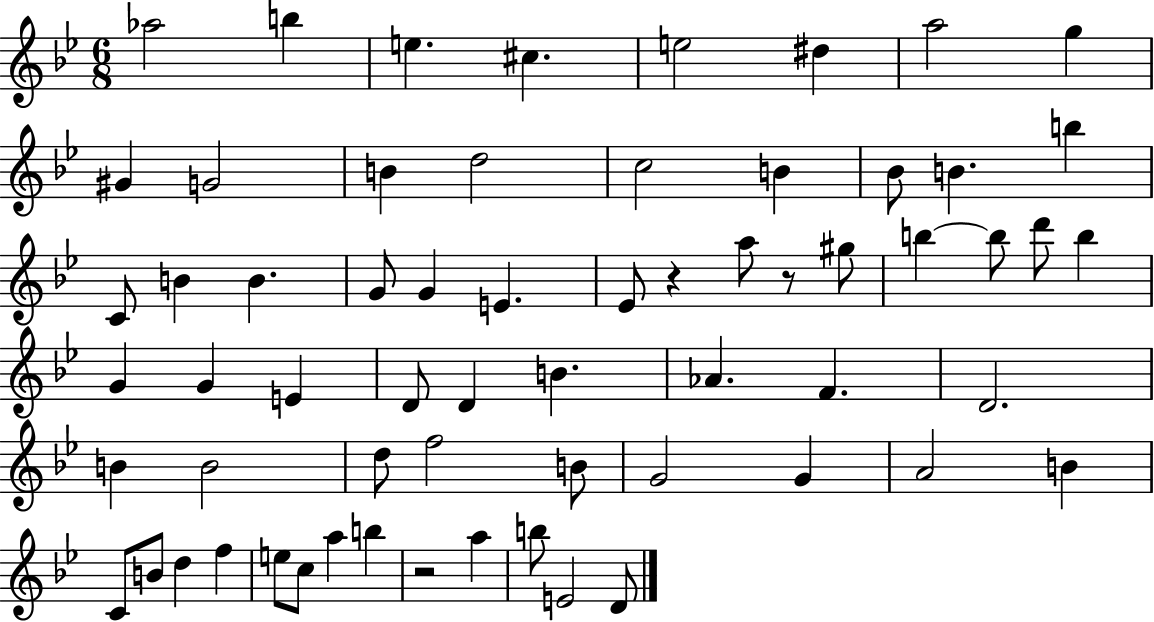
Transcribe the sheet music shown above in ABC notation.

X:1
T:
M:6/8
L:1/8
K:Bb
_a4 =b2 | =e3 ^c3 | =e4 ^d2 | a4 g2 |
^G2 =G4 | =B2 d4 | c4 =B2 | B =B3 =b2 |
C =B2 =B3 | G G2 =E3 | E z2 a z ^g | =b2- =b d' =b2 |
G2 G2 =E2 | D D2 =B3 | _A3 F3 | D6 |
=B2 =B4 | d f4 =B | G4 G2 | A4 =B2 |
C =B d2 f2 | =e c a2 =b2 | z4 a2 | =b =E4 D |]